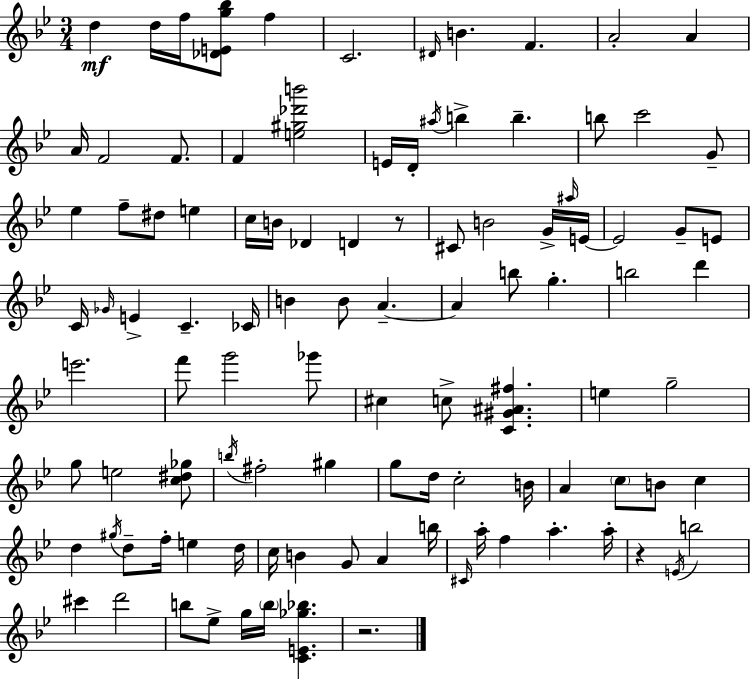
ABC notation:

X:1
T:
M:3/4
L:1/8
K:Gm
!mf!d2 d/2 f/2 [_D=Egb] f2 | C6 | {^D/2} =B3 F3 | .A4 A2 |
A/2 F4 F3/2 | F2 [=e^g_d'=b']4 | =E/2 .D/2 {/^a/2} !accent!=b2 !tenuto!=b3 | =b c'4 !tenuto!G |
e2 !tenuto!f ^d =e2 | c/2 =B/2 _D2 =D2 z | ^C =B4 !accent!G/2 {^a/2} =E/2- | =E4 !tenuto!G =E |
C/2 {_G/2} !accent!=E2 !tenuto!C3 _C/2 | =B2 =B !tenuto!A3- | A2 =b .g3 | =b4 d'2 |
=e'6 | f' g'4 _g' | ^c2 !accent!=c [=C^G^A^f]3 | =e2 !tenuto!g4 |
g =e4 [c^d_g] | {/=b/2} .^f4 ^g2 | g d/2 .c4 =B/2 | A2 c =B c2 |
d2 {/^g/2} !tenuto!d .f/2 =e2 d/2 | c/2 =B2 G A2 =b/2 | {^C/2} .a/2 f2 .a3 .a/2 | z2 {/=E/2} =b4 |
^c'2 d'4 | =b !accent!e g/2 =b/2 [C=E_g_b]3 | z6 |]